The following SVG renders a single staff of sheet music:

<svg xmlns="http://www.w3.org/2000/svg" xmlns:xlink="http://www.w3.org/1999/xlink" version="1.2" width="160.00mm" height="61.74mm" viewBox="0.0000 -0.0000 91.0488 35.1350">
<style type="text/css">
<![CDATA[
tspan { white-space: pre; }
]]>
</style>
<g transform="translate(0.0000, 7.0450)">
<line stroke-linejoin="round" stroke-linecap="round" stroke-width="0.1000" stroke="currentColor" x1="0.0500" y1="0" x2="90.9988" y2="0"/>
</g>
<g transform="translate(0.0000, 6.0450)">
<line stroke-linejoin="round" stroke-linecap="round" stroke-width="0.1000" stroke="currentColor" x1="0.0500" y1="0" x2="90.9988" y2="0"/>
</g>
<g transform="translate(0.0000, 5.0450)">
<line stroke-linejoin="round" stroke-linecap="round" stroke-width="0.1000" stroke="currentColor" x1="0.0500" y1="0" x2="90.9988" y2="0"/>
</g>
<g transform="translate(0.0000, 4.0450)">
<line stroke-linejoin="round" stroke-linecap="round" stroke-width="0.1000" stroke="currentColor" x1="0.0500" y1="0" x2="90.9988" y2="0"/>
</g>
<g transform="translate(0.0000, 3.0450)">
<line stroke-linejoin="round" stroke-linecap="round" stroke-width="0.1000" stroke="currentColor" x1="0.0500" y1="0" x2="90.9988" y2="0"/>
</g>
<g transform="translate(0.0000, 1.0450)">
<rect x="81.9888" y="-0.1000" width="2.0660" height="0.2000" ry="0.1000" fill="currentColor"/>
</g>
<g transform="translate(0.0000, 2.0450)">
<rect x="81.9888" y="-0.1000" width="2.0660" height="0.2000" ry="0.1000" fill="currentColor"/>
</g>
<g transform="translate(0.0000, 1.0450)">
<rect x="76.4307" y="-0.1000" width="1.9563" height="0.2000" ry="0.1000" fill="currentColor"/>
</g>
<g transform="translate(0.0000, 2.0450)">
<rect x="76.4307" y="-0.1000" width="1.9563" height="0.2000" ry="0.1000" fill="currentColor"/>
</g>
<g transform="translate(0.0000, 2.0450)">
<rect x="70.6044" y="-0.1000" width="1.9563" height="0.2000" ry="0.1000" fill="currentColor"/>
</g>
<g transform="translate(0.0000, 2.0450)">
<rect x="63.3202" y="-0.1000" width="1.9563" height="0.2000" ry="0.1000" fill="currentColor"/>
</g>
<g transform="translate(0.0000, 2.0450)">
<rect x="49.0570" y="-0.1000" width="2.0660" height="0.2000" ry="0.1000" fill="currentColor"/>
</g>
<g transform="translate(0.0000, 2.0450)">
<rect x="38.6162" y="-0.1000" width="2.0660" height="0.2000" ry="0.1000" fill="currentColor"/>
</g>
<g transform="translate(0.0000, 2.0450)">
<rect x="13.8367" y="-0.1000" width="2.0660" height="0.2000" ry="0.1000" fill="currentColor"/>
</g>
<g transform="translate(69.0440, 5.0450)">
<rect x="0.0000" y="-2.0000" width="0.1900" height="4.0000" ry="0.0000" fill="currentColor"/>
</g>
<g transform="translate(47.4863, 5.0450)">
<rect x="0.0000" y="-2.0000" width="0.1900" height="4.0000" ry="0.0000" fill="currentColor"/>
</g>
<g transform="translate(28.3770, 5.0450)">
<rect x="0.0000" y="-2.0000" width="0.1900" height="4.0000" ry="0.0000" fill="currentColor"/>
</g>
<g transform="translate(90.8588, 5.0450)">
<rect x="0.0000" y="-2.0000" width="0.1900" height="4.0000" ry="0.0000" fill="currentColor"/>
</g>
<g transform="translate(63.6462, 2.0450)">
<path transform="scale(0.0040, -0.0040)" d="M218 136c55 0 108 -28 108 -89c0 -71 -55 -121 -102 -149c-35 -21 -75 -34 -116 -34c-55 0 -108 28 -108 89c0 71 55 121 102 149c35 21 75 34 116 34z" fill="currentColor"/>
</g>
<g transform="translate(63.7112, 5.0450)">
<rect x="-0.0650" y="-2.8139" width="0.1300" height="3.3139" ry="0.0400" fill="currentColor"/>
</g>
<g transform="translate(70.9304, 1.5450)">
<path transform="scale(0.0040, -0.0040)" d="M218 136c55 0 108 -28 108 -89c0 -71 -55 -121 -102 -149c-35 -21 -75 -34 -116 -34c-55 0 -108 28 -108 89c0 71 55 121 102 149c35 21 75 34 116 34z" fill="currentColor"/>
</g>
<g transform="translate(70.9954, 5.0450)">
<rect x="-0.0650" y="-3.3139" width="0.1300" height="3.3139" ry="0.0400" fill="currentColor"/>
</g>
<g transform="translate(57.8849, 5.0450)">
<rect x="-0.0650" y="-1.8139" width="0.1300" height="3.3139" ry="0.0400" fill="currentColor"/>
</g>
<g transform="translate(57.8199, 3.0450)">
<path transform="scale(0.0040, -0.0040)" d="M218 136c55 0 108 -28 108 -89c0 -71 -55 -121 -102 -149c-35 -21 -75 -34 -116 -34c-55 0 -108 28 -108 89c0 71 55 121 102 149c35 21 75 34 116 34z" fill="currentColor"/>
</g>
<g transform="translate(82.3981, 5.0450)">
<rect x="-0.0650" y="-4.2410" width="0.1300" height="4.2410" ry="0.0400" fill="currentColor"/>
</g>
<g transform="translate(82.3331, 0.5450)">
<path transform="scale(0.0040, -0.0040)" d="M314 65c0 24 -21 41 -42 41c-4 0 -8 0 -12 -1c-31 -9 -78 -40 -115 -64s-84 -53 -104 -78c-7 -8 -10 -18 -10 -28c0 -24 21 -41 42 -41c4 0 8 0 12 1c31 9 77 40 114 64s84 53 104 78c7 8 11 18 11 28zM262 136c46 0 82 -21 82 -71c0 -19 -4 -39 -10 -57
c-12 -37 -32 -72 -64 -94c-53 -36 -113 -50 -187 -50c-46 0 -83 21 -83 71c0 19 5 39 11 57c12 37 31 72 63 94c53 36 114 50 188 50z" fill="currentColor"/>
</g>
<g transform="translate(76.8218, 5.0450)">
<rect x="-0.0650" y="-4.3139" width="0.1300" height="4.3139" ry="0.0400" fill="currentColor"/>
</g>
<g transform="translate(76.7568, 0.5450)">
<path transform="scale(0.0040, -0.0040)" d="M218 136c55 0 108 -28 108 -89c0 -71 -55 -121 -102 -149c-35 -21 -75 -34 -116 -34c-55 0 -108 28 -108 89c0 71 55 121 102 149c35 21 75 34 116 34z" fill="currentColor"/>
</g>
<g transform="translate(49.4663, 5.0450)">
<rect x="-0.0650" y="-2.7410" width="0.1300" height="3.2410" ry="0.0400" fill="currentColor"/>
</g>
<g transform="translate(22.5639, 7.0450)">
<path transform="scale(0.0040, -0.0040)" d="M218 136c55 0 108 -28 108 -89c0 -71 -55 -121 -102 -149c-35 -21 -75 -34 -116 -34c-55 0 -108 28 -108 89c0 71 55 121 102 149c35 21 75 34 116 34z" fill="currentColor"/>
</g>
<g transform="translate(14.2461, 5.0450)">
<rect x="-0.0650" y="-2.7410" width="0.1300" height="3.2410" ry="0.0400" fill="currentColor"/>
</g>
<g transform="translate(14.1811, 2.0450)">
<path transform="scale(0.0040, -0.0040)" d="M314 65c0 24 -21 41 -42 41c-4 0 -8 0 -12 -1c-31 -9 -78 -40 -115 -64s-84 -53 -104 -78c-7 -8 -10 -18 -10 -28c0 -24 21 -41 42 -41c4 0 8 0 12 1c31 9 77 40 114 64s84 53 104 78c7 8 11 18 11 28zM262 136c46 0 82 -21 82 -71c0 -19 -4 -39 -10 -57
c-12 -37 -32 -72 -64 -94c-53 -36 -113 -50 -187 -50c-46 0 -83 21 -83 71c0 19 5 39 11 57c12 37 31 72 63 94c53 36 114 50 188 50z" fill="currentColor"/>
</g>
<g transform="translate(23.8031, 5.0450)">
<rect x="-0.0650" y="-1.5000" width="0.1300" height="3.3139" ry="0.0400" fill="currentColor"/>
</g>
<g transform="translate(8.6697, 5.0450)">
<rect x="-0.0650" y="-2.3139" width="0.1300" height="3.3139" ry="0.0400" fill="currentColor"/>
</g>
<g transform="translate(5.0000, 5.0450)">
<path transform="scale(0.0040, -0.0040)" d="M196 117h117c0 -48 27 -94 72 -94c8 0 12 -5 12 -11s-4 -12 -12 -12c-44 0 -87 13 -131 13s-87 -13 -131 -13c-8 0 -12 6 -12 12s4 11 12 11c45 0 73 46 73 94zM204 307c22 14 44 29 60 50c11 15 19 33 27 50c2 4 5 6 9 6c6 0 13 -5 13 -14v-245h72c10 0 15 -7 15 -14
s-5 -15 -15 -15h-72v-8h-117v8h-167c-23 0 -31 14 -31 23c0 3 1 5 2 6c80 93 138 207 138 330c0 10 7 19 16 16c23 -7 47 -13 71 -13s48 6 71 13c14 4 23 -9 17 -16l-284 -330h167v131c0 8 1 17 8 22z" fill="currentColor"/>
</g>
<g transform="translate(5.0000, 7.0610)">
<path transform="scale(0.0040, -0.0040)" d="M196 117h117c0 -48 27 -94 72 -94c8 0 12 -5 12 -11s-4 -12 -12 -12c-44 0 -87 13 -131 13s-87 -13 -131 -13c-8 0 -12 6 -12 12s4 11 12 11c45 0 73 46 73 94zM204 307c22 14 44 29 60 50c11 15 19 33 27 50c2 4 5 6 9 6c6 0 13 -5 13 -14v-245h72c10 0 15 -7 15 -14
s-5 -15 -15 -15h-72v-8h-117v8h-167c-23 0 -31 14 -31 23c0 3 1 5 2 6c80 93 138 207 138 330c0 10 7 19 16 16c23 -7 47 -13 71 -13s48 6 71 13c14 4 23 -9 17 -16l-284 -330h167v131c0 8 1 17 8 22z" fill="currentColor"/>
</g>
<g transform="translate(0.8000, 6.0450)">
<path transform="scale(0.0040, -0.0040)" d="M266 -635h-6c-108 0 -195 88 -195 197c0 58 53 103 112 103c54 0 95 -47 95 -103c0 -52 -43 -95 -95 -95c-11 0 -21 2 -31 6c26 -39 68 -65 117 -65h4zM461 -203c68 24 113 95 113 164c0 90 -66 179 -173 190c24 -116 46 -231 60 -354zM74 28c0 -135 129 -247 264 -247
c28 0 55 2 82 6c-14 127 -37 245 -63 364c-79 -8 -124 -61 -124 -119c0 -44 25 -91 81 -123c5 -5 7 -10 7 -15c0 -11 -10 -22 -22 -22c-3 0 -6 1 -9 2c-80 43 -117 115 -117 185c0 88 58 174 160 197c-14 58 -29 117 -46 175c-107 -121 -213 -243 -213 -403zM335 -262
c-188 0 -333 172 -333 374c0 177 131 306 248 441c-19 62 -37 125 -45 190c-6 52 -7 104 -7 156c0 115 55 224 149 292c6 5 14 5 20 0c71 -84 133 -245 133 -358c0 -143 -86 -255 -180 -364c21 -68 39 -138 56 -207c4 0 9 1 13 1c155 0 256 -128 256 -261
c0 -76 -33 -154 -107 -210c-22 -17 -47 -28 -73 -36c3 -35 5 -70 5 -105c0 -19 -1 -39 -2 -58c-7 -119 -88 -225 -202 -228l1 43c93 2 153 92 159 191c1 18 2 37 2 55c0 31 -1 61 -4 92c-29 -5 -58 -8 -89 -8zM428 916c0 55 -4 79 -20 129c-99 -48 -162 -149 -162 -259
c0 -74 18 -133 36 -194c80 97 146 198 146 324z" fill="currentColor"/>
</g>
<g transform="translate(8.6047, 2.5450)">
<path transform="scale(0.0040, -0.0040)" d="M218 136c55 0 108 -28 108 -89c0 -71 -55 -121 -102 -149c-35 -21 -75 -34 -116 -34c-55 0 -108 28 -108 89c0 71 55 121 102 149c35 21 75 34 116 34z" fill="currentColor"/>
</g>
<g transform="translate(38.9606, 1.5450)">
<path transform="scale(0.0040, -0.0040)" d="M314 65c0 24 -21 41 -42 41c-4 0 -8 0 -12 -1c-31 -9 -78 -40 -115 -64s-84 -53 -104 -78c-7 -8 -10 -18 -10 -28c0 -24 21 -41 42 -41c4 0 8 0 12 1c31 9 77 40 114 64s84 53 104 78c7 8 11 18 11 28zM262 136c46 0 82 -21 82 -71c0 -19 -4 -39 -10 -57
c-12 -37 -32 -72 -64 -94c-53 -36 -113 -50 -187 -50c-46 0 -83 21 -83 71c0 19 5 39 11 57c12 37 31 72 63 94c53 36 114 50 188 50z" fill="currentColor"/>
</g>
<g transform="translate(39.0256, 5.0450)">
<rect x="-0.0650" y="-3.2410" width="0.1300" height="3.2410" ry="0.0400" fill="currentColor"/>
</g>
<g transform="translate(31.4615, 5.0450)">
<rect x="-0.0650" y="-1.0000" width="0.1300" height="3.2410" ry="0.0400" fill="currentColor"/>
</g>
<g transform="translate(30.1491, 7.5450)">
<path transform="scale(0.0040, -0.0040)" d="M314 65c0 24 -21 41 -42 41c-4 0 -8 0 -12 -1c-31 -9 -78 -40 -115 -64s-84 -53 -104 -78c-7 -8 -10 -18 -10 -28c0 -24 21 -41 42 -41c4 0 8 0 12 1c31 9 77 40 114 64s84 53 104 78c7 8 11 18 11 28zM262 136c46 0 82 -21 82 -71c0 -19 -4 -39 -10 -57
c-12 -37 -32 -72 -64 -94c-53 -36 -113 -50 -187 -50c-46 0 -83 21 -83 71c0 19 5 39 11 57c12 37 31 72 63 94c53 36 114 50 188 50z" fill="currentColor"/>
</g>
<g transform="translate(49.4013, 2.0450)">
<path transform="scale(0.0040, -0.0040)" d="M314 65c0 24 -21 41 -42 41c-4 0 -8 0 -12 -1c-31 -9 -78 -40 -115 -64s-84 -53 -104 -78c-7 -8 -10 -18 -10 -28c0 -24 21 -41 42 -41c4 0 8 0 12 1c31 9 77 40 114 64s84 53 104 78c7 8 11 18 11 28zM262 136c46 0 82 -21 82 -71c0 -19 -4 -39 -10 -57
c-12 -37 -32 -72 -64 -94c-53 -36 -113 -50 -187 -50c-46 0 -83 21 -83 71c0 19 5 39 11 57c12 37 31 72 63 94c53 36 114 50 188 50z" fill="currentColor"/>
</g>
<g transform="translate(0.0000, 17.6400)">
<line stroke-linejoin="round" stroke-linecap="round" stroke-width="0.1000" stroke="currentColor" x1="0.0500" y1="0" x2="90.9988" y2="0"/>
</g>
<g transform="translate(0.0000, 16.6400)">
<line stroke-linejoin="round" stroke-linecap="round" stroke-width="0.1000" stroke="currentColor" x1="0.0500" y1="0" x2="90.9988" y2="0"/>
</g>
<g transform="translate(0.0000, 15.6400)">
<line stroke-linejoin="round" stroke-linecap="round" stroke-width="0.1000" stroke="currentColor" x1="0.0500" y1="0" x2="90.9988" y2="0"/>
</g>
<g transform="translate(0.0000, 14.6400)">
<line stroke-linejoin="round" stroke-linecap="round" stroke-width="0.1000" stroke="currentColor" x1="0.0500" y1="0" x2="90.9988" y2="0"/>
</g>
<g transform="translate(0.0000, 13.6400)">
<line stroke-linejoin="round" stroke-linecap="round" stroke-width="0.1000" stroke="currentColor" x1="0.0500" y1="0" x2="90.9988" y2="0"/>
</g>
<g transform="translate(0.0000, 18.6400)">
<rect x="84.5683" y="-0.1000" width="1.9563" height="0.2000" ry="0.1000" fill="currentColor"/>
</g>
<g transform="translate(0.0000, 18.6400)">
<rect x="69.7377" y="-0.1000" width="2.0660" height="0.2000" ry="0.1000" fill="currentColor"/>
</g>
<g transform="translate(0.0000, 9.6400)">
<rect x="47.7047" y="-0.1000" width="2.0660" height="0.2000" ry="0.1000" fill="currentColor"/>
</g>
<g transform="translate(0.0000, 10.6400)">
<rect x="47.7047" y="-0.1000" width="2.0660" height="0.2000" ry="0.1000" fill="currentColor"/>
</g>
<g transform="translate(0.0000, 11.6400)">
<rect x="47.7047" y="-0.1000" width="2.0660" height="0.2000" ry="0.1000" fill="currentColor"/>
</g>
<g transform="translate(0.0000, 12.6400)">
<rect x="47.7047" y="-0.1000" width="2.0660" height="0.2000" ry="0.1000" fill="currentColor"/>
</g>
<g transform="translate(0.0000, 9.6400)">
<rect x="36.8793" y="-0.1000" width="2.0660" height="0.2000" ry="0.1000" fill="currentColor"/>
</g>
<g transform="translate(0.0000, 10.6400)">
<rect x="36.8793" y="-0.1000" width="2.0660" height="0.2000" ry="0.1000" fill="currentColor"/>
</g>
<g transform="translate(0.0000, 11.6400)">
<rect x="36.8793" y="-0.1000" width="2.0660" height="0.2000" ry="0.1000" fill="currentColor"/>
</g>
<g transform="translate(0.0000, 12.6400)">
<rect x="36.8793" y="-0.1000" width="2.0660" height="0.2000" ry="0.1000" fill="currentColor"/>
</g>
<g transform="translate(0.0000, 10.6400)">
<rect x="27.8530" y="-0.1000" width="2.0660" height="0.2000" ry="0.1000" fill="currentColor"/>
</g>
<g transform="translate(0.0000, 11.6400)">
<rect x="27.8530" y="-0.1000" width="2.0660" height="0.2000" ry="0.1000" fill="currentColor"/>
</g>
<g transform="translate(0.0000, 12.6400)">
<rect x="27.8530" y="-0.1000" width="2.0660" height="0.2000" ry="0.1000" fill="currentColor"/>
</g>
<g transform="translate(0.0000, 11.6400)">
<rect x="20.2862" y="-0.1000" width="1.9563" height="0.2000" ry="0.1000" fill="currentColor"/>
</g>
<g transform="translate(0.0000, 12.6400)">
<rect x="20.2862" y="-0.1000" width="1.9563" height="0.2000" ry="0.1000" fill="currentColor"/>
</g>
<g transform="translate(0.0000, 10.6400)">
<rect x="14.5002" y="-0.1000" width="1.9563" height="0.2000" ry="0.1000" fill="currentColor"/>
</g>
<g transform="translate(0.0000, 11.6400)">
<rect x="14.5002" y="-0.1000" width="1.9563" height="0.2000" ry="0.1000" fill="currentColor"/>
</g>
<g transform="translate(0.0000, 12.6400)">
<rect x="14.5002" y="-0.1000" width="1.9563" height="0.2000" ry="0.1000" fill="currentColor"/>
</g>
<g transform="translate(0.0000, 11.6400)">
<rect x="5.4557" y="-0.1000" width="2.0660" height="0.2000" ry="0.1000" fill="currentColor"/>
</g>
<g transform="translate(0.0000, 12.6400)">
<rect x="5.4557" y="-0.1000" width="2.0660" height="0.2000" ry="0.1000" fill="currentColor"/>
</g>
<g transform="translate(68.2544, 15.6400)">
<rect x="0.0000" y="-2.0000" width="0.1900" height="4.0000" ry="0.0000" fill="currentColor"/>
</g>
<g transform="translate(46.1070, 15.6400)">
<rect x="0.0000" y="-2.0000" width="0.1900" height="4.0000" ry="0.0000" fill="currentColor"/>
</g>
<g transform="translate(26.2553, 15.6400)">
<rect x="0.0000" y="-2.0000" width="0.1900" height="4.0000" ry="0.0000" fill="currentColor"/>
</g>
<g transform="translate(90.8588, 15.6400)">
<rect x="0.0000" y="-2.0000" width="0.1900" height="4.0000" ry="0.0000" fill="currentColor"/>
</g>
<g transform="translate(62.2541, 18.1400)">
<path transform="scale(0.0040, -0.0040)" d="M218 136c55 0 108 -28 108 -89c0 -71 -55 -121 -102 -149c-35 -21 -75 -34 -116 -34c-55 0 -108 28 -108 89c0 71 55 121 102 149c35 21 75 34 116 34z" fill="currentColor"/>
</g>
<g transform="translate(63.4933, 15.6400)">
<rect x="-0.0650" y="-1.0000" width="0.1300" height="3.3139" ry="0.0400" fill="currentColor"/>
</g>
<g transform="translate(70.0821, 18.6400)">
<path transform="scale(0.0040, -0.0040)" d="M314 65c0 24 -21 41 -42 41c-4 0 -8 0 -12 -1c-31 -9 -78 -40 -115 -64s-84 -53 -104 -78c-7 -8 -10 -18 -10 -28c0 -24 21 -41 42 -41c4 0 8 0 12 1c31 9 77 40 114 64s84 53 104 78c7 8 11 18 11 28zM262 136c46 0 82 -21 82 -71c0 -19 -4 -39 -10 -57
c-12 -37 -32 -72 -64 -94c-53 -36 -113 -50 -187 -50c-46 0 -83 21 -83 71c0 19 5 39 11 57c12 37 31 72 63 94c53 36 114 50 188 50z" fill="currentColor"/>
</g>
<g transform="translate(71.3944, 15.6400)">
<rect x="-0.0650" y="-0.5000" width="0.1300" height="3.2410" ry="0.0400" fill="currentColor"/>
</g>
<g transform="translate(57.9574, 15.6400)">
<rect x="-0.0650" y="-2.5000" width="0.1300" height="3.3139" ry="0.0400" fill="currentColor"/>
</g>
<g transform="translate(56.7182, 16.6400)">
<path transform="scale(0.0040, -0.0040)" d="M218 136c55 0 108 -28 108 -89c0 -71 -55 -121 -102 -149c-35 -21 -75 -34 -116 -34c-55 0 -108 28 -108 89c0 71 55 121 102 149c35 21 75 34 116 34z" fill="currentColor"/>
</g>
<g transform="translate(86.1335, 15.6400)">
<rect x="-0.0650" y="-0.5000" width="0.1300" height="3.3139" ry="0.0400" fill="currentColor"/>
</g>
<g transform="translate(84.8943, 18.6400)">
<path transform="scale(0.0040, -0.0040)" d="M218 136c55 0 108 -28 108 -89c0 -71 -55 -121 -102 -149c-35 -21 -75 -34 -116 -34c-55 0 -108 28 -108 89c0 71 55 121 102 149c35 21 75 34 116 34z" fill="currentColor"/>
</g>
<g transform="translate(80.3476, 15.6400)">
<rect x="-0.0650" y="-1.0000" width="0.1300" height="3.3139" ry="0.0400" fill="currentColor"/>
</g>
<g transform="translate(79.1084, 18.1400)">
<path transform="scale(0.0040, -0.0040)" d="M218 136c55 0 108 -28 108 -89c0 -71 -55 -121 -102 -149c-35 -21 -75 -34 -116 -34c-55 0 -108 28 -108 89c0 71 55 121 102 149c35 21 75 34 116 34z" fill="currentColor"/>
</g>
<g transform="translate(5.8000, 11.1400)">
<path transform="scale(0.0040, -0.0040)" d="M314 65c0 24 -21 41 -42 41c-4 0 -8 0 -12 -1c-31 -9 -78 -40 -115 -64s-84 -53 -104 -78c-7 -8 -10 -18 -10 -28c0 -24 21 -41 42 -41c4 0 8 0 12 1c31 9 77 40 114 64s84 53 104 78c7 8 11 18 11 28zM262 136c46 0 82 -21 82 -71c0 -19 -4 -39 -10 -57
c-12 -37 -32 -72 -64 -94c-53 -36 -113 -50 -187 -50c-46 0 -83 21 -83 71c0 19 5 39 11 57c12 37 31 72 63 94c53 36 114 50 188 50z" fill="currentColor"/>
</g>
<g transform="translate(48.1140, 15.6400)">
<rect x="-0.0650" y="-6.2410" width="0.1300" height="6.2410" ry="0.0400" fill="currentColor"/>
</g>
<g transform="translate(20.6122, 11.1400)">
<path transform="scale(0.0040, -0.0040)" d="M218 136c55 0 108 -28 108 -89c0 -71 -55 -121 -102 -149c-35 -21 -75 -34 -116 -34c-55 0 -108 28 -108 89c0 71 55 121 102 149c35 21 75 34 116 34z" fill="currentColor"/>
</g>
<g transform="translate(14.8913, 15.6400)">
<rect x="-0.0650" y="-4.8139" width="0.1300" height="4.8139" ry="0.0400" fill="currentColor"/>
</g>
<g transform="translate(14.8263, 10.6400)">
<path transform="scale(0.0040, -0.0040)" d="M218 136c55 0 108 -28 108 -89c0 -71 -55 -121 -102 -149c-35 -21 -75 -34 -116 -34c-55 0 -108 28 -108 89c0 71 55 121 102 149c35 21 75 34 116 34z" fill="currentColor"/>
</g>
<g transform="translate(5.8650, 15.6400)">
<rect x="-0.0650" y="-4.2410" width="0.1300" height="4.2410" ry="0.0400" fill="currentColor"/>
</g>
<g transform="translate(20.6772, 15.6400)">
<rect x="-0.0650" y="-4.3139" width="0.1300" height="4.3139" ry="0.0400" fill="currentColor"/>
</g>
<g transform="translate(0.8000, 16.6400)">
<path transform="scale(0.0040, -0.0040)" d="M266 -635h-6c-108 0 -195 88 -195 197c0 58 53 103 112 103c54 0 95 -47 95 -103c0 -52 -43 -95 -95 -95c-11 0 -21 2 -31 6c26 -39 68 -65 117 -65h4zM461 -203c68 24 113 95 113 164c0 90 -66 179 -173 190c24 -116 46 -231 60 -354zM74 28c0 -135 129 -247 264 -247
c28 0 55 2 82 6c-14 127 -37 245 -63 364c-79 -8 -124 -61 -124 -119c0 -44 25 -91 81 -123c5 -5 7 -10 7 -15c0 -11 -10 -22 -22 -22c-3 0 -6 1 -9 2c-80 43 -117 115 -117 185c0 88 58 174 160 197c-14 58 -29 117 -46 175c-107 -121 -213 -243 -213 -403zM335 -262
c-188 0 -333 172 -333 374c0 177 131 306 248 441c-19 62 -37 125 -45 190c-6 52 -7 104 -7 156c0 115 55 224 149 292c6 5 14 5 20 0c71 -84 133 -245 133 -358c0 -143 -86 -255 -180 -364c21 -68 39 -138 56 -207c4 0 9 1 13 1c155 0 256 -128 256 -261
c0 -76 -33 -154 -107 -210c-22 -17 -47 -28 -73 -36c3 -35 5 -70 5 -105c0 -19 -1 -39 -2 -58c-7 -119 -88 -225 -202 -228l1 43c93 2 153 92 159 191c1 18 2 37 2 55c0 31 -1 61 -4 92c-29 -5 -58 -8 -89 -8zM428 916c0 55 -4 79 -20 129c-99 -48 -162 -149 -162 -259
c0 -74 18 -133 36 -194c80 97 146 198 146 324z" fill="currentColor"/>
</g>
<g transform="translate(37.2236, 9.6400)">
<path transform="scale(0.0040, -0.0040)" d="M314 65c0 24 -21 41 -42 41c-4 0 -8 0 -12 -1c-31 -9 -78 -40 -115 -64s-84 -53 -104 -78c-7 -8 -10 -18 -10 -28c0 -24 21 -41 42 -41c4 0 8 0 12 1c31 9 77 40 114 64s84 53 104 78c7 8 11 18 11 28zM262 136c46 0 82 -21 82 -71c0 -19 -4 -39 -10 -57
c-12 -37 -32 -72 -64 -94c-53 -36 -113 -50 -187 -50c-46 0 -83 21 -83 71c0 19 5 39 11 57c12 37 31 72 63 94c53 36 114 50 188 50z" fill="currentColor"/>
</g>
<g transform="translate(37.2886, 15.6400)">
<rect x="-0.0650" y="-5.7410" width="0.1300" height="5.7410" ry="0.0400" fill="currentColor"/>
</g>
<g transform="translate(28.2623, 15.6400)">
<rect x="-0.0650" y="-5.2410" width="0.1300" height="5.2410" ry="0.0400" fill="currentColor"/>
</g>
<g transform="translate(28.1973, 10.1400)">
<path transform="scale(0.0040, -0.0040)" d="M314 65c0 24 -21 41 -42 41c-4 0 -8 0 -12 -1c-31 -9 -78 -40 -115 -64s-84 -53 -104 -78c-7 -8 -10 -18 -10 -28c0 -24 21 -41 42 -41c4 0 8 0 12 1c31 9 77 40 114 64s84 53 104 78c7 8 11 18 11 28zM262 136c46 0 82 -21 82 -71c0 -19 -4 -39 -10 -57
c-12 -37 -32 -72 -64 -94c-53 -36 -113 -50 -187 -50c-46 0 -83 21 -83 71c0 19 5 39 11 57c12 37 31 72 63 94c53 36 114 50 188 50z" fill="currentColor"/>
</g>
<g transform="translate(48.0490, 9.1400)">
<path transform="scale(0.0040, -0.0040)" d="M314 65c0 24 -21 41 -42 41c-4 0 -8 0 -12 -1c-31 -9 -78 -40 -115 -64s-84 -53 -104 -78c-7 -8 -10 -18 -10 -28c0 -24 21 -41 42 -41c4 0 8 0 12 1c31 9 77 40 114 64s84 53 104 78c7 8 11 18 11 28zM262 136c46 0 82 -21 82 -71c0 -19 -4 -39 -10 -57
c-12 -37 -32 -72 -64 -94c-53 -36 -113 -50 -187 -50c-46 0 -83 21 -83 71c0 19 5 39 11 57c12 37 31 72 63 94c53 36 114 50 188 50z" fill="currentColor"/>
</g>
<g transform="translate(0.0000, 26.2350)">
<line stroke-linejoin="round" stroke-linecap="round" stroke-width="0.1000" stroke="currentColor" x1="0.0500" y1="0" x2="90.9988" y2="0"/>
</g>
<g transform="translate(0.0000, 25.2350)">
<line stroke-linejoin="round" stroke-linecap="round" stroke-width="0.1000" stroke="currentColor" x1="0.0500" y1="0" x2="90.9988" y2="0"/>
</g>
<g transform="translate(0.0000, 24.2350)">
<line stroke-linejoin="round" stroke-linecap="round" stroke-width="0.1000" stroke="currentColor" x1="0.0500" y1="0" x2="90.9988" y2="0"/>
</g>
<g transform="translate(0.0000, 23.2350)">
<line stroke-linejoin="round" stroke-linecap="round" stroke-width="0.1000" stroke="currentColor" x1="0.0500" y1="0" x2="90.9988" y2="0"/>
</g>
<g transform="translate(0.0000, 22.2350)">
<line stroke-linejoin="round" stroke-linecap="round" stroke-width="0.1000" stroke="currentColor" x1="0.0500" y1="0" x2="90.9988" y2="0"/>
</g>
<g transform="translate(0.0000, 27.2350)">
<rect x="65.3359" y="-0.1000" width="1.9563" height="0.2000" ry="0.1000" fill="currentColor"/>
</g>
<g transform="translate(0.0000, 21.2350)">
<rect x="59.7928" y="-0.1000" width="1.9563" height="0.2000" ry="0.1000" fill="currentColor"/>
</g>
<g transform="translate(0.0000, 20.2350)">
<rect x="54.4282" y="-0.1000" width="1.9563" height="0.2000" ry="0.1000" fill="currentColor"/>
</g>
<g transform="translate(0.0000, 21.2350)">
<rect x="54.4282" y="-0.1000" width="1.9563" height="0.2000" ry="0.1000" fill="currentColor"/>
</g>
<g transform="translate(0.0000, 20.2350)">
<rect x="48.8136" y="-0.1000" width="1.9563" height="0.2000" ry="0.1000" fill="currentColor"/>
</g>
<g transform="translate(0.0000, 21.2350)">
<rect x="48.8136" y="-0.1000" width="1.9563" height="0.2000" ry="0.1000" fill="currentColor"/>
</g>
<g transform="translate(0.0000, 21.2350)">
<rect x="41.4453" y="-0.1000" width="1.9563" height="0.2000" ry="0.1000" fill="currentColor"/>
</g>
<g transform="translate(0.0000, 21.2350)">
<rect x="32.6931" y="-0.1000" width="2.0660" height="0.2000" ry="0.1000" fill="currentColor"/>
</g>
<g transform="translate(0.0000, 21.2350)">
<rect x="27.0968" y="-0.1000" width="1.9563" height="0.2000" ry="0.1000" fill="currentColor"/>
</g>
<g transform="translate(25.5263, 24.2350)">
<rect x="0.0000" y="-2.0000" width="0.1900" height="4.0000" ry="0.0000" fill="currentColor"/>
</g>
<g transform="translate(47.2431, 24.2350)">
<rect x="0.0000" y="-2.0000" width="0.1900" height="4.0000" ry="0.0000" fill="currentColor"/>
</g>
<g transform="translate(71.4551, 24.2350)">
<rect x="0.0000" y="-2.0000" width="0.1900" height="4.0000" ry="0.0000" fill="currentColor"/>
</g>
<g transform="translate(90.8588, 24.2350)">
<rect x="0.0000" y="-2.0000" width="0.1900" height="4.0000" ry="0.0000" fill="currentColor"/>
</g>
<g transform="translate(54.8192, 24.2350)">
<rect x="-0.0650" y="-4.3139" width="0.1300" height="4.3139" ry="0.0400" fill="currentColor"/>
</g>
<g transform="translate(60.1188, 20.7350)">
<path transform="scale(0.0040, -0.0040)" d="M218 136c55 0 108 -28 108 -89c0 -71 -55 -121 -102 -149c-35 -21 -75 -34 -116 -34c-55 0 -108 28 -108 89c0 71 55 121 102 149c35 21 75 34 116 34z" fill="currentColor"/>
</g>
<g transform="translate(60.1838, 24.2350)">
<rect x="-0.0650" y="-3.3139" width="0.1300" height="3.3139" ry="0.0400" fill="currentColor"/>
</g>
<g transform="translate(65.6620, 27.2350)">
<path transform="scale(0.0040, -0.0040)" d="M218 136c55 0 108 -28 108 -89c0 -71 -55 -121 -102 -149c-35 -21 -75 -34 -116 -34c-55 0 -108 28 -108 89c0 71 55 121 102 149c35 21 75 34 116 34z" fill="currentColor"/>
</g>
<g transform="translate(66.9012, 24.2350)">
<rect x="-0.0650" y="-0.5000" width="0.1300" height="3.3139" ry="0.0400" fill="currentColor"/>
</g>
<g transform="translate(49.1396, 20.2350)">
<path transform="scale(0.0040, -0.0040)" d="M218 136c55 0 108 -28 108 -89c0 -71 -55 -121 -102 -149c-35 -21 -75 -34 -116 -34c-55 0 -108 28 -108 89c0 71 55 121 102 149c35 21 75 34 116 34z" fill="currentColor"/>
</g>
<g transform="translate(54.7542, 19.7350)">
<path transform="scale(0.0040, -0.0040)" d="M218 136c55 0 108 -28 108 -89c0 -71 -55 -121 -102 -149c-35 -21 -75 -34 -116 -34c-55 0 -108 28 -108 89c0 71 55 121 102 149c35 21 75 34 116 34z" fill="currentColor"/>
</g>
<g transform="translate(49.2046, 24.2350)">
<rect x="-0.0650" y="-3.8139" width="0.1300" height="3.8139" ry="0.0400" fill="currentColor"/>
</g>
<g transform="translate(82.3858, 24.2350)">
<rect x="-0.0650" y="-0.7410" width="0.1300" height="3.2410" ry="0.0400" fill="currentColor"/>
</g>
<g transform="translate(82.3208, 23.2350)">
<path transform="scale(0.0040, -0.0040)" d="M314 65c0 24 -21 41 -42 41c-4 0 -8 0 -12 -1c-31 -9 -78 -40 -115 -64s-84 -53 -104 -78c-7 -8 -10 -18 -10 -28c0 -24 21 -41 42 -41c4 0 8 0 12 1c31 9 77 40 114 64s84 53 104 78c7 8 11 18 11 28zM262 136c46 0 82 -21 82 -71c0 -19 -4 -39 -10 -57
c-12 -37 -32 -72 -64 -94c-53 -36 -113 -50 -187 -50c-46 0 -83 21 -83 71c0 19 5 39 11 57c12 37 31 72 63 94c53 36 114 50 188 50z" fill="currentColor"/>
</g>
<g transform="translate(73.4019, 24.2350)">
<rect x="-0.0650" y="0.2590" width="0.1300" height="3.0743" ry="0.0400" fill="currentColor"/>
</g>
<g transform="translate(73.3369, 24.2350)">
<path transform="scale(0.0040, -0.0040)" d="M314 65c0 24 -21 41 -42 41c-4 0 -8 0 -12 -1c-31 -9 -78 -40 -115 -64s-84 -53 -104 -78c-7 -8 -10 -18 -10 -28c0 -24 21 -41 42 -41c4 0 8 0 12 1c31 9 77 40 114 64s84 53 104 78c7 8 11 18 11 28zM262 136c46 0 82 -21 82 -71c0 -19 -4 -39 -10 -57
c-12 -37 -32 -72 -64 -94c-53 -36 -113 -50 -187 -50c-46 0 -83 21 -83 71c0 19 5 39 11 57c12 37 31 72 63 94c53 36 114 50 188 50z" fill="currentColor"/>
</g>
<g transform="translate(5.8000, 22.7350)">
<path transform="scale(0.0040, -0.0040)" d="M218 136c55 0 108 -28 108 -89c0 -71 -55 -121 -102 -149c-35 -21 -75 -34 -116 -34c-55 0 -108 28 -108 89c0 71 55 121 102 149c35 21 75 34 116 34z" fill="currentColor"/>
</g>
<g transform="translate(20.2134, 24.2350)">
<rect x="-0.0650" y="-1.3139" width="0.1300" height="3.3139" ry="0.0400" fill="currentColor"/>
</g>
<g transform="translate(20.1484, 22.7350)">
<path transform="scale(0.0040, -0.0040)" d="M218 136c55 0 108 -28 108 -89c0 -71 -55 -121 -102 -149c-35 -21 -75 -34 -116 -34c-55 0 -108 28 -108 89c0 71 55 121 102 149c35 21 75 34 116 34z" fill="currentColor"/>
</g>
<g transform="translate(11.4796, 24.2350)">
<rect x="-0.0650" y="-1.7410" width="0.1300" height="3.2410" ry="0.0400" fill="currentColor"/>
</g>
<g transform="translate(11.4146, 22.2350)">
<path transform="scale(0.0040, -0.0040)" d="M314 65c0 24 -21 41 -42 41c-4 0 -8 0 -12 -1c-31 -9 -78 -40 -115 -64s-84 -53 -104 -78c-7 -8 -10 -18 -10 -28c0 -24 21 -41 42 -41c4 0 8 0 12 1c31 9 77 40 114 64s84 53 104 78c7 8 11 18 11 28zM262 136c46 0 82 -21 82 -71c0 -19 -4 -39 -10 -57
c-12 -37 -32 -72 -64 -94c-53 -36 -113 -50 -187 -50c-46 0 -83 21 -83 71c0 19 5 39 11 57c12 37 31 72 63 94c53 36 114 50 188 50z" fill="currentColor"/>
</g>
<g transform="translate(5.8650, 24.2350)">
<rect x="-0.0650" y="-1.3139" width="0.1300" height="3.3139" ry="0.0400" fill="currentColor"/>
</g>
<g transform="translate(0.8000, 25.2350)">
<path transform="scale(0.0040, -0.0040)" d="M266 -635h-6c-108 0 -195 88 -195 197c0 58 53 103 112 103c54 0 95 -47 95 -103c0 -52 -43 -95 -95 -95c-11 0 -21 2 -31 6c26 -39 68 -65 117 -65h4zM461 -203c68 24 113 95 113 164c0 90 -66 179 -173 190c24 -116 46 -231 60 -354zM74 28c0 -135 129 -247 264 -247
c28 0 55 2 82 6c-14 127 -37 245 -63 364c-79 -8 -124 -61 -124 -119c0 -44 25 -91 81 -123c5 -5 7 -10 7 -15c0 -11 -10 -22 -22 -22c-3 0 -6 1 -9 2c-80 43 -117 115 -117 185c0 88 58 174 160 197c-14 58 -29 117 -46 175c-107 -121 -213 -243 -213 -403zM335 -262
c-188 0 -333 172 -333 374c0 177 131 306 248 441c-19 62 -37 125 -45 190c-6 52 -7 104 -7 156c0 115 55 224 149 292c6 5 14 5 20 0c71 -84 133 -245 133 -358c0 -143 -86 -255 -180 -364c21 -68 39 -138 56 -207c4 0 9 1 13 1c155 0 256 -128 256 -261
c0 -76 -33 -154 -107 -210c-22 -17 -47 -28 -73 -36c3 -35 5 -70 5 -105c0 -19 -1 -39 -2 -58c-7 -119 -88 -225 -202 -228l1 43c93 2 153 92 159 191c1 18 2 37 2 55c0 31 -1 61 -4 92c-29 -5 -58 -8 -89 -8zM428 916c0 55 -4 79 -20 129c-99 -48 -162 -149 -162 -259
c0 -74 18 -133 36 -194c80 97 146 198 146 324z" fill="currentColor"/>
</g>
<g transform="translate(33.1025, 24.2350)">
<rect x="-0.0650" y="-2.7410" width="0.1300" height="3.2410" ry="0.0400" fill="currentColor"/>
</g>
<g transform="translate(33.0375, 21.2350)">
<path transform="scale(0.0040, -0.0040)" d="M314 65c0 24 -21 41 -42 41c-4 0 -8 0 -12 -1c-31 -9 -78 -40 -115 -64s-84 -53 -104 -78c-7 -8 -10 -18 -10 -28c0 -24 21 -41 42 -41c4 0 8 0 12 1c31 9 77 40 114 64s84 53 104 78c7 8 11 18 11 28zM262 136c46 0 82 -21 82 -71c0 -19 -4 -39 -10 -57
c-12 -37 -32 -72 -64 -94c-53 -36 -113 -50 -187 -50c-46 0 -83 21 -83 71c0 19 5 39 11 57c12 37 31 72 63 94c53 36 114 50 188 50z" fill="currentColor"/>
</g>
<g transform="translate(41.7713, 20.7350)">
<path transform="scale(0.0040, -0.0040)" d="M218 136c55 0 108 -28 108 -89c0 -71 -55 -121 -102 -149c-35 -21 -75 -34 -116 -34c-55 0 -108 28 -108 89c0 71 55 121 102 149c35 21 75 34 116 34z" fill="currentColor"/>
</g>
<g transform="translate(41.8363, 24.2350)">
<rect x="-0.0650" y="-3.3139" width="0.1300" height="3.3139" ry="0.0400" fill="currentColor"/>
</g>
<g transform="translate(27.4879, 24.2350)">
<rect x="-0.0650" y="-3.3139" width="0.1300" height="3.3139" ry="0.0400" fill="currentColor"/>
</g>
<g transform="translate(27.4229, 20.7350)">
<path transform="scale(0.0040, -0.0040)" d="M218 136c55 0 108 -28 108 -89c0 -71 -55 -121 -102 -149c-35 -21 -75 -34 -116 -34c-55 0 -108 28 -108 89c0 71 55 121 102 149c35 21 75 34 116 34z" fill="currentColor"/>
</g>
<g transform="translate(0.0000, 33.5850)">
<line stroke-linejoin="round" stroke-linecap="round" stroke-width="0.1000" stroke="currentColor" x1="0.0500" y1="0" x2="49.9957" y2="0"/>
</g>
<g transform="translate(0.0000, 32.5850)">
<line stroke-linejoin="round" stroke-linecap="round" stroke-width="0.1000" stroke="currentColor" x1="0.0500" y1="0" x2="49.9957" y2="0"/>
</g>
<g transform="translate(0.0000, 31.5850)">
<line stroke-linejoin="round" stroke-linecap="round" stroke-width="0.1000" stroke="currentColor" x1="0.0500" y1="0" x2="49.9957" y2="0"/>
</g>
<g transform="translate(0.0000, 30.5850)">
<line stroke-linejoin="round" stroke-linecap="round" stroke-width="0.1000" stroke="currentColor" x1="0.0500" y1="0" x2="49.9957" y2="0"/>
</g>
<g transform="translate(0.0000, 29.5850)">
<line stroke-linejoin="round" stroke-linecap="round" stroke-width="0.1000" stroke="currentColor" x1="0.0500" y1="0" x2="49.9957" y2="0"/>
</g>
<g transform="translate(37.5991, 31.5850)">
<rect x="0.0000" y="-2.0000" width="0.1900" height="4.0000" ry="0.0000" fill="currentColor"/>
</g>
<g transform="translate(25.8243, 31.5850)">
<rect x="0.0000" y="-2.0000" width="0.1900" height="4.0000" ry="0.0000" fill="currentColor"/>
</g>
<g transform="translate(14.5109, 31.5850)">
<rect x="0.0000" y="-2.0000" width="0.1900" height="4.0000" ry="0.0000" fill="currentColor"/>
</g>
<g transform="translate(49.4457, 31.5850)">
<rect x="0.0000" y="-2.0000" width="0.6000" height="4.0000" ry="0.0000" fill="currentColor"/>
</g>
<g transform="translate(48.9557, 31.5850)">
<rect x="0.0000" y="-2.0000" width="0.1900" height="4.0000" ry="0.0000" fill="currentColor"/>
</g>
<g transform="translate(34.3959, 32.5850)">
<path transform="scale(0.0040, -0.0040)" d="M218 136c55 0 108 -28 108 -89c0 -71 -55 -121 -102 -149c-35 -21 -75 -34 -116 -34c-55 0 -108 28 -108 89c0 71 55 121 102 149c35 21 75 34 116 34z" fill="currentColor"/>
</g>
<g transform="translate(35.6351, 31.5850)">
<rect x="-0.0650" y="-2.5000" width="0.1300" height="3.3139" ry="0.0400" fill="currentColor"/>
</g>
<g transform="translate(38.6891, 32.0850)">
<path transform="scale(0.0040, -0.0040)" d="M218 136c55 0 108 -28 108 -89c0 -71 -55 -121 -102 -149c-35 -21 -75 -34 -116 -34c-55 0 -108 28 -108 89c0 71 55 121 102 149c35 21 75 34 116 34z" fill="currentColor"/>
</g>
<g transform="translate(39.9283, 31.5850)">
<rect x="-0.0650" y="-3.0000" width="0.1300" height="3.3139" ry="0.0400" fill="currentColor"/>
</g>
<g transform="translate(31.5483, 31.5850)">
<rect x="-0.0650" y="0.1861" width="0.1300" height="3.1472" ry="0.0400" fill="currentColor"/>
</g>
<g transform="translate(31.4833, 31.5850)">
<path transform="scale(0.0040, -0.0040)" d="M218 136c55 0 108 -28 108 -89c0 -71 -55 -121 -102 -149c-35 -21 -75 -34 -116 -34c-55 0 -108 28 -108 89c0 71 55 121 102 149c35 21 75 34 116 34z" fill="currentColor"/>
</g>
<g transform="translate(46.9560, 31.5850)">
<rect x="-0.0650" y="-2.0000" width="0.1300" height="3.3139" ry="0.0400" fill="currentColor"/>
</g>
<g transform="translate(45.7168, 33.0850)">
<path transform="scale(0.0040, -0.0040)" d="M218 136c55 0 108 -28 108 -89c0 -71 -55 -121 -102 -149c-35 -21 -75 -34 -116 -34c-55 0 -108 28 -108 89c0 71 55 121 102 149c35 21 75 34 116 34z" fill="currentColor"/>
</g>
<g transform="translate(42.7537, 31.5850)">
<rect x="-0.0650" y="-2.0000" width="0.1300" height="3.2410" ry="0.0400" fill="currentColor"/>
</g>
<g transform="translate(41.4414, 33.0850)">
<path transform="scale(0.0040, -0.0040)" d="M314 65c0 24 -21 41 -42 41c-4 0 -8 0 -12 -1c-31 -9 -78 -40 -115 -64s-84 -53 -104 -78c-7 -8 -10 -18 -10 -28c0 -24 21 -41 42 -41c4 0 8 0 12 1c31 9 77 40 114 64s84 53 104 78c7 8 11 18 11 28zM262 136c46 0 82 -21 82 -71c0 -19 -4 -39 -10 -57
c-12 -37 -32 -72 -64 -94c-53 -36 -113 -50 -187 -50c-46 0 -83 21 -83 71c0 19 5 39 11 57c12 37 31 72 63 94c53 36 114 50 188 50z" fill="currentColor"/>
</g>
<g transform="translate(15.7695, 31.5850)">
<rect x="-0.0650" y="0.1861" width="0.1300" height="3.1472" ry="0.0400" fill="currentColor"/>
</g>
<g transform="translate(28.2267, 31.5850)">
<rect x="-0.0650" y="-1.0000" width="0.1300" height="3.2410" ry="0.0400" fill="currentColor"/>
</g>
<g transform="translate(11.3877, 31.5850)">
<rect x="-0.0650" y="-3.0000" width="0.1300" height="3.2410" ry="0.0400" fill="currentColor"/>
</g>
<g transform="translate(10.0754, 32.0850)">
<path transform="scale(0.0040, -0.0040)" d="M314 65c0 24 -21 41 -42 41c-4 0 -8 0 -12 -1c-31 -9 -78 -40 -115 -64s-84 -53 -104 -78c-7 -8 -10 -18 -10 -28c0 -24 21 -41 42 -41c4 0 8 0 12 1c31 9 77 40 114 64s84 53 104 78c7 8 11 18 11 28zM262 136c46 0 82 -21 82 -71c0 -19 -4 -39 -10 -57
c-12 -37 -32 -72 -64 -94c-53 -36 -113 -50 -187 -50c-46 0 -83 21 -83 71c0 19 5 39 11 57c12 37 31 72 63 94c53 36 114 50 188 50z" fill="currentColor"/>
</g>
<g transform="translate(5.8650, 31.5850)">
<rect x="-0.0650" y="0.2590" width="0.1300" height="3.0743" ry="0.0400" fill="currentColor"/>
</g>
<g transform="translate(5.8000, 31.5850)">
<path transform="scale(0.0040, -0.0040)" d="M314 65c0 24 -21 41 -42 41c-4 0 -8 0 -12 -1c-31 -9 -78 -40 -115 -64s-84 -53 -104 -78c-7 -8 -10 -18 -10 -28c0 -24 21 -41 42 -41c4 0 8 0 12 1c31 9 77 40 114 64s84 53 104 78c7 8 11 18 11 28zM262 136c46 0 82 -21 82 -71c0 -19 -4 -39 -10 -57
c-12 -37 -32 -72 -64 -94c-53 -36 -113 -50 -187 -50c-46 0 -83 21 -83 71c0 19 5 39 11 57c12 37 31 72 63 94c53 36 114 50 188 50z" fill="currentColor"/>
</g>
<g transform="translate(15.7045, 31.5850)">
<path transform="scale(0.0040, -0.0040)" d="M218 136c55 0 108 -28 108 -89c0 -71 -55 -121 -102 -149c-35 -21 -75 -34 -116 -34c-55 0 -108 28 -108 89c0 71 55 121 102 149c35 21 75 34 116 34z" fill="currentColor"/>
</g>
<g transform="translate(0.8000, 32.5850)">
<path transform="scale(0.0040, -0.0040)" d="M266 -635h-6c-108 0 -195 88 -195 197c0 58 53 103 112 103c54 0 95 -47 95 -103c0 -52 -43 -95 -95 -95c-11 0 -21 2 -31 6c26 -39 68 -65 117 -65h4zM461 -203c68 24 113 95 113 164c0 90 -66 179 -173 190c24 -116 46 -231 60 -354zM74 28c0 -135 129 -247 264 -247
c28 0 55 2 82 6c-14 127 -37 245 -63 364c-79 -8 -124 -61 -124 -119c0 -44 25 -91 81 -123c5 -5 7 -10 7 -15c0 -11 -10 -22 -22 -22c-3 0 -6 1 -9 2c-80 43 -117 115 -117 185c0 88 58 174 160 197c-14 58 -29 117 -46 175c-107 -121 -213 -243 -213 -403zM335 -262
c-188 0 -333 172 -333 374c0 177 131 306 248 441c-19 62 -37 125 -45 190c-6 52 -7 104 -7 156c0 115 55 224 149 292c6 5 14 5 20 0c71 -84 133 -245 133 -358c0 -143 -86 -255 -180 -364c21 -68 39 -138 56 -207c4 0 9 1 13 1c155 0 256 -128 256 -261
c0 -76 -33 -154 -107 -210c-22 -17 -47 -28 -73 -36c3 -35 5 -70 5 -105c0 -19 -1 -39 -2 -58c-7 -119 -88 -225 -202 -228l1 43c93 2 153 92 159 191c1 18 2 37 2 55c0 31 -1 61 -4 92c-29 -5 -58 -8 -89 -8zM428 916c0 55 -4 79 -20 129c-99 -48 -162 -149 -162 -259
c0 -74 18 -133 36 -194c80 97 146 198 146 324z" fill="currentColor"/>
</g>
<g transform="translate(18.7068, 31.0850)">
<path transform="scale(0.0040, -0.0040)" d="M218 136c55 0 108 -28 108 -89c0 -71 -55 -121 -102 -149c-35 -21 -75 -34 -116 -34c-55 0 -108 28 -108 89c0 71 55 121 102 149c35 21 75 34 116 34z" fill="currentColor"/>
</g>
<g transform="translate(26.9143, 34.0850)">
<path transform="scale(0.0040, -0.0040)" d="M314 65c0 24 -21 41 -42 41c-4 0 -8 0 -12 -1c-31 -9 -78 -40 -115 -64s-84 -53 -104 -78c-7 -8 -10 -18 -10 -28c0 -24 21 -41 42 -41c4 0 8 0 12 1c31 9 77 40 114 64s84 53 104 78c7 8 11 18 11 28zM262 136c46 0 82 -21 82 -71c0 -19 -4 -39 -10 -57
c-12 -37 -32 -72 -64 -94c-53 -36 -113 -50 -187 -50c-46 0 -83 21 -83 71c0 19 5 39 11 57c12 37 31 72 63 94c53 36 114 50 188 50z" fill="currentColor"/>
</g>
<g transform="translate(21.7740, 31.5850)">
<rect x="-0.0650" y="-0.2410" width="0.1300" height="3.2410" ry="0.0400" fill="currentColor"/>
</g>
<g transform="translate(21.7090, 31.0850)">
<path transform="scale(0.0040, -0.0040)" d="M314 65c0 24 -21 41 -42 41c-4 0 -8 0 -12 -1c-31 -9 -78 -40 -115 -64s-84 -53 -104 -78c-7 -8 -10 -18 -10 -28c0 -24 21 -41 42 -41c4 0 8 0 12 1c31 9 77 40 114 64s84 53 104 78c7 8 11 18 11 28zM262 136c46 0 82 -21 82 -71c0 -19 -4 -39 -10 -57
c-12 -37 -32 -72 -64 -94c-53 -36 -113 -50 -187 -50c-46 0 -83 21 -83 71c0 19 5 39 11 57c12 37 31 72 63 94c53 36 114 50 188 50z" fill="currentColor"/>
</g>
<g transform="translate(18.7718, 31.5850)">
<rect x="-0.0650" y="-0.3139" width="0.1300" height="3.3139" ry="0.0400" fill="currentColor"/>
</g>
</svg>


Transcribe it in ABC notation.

X:1
T:
M:4/4
L:1/8
K:C
g2 a4 E2 | D4 b4 | a4 f2 a2 | b2 d'2 d'4 |
d'4 e'2 d'2 | f'4 g'4 | a'4 G2 D2 | C4 D2 C2 |
e2 f4 e2 | b2 a4 b2 | c'2 d'2 b2 C2 | B4 d4 |
B4 A4 | B2 c2 c4 | D4 B2 G2 | A2 F4 F2 |]